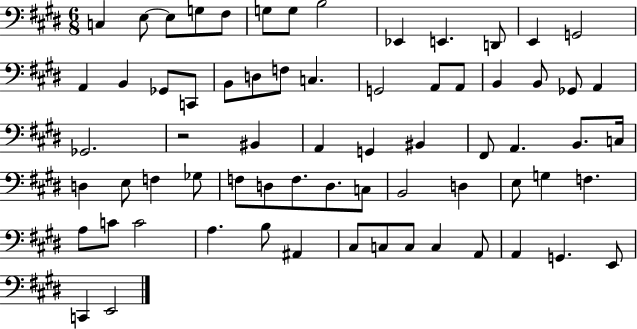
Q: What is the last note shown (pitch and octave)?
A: E2